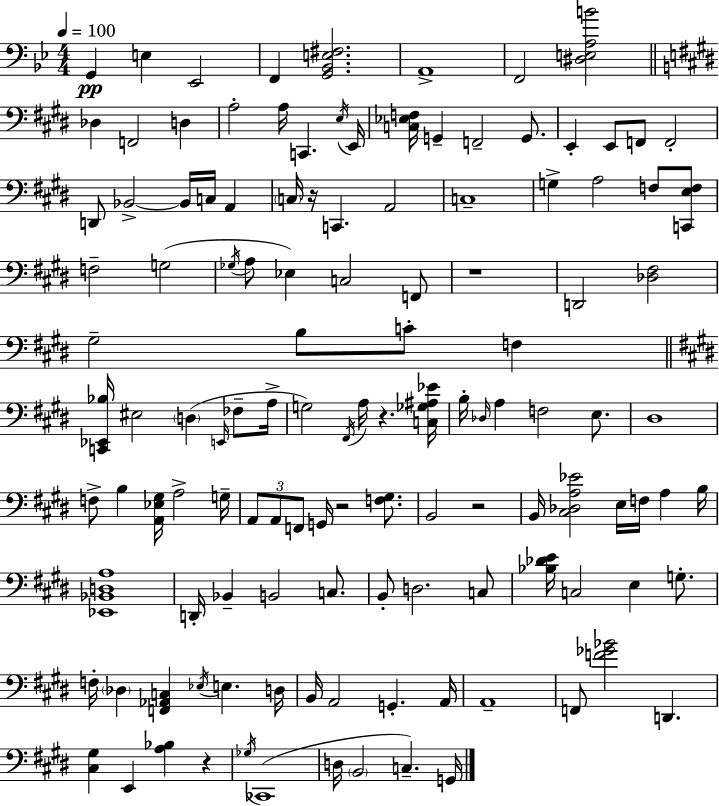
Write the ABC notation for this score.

X:1
T:
M:4/4
L:1/8
Q:1/4=100
K:Gm clef=bass
!pp!G,,2 =E,2 _E,,4 | F,,2 [G,,B,,=E,^F,]6 | !accent!A,,8 | F,,4 [^D,=E,A,=B]4 ||
K:E clef=bass
_D,2 =F,,4 =D,2 | .A,4 A,/2 =C,,3 {/E,/2} E,,/2 | [=C,_E,=F,]/2 !tenuto!=G,,2 !tenuto!=F,,4 =G,,3/2 | .E,,2 E,, =F,, .=F,,4 |
=D,, !accent!_B,,4- _B,,/2 =C,/2 A,,2 | =C,/2 z/2 =C,,3 A,,4 | !tenuto!=C,8 | !accent!=G,2 A,4 =F, [=C,,E,=F,] |
!tenuto!=F,4 (=G,4 | {/_G,/2} A, _E,2) =C,4 =F,, | z8 | =D,,4 [_D,F,]4 |
!tenuto!G,4 B, .=C =F,2 ||
K:E clef=bass
[=C,,_E,,_B,]/2 ^E,4 (=D,2 {=E,,/2} !tenuto!_F, !accent!A,/2 | =G,4) {/F,,/2} A,/2 z3 [=C,_G,^A,_E]/2 | .B,/2 {_D,/2} A,2 =F,4 E,3/2 | D,8 |
!accent!=F, B,2 [A,,_E,G,]/2 !accent!A,4 !tenuto!=G,/2 | (3A,, A,, =F,, =G,,/2 z4 [=F,^G,]3/2 | B,,4 z4 | B,,/2 [C,_D,A,_E]4 =E,/2 =F,/2 A,2 B,/2 |
[_E,,_B,,=D,A,]8 | .=D,,/2 !tenuto!_B,,2 =B,,4 =C,3/2 | .B,, =D,6 =C, | [_B,_DE]/2 =C,4 E,2 .=G,3/2 |
.=F,/2 _D,2 [=F,,_A,,=C,]2 {/_E,/2} =E,3 =D,/2 | B,,/2 A,,4 .=G,,3 A,,/2 | !tenuto!A,,8 | =F,, [=F_G_B]4 =D,,3 |
[C,G,]2 E,,2 [A,_B,]2 z2 | {/_G,/2} (_C,,8 | =D,/2 B,,4 !tenuto!=C,3) =G,,/2 |]